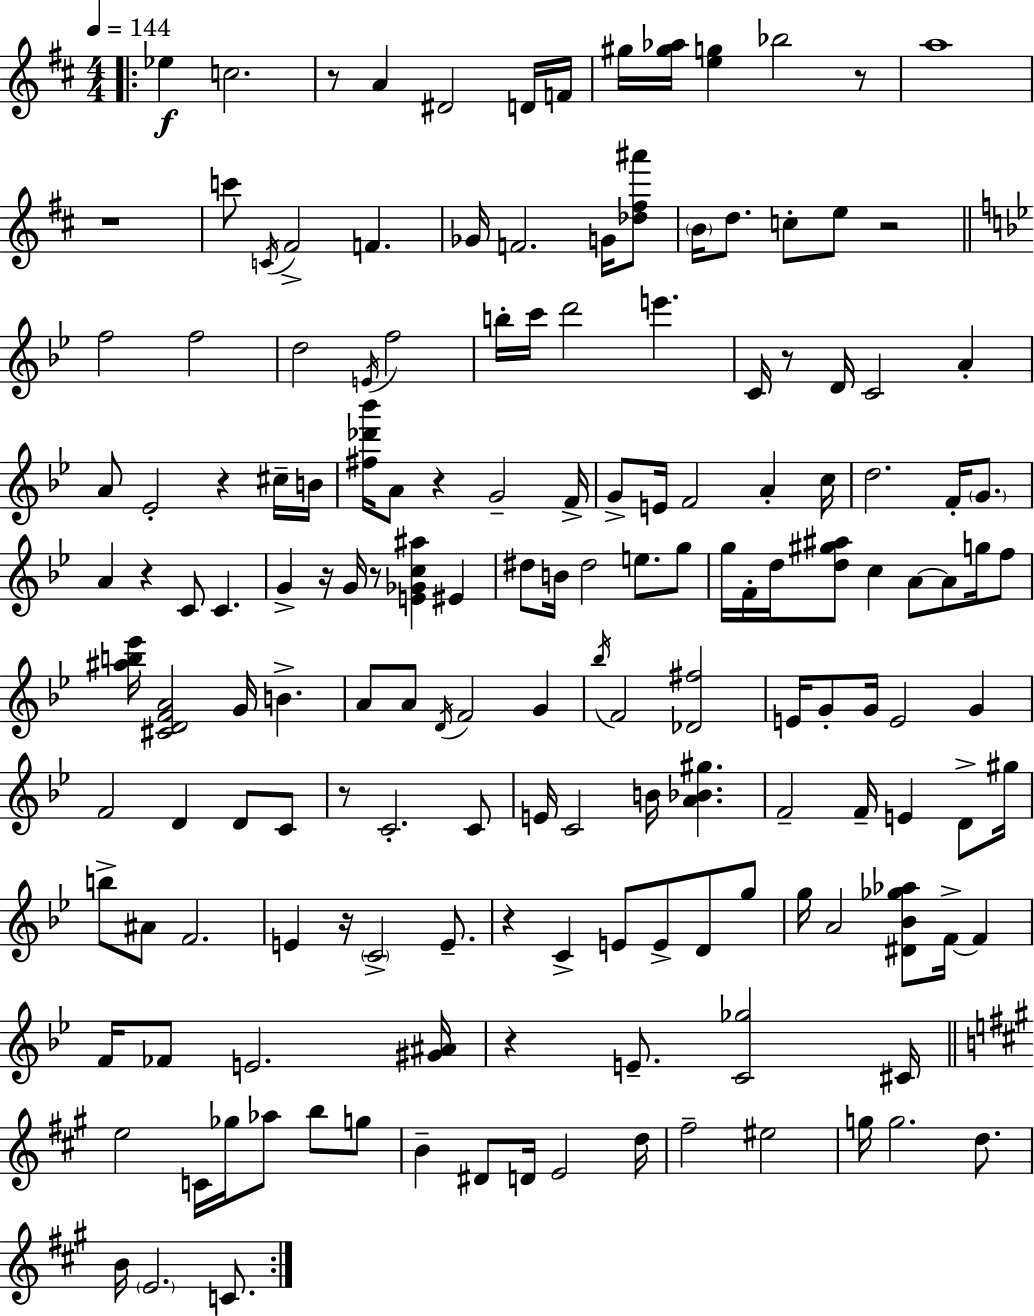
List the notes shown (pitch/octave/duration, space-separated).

Eb5/q C5/h. R/e A4/q D#4/h D4/s F4/s G#5/s [G#5,Ab5]/s [E5,G5]/q Bb5/h R/e A5/w R/w C6/e {C4/s} F#4/h F4/q. Gb4/s F4/h. G4/s [Db5,F#5,A#6]/e B4/s D5/e. C5/e E5/e R/h F5/h F5/h D5/h {E4/s} F5/h B5/s C6/s D6/h E6/q. C4/s R/e D4/s C4/h A4/q A4/e Eb4/h R/q C#5/s B4/s [F#5,Db6,Bb6]/s A4/e R/q G4/h F4/s G4/e E4/s F4/h A4/q C5/s D5/h. F4/s G4/e. A4/q R/q C4/e C4/q. G4/q R/s G4/s R/e [E4,Gb4,C5,A#5]/q E#4/q D#5/e B4/s D#5/h E5/e. G5/e G5/s F4/s D5/s [D5,G#5,A#5]/e C5/q A4/e A4/e G5/s F5/e [A#5,B5,Eb6]/s [C#4,D4,F4,A4]/h G4/s B4/q. A4/e A4/e {D4/s} F4/h G4/q {Bb5/s} F4/h [Db4,F#5]/h E4/s G4/e G4/s E4/h G4/q F4/h D4/q D4/e C4/e R/e C4/h. C4/e E4/s C4/h B4/s [A4,Bb4,G#5]/q. F4/h F4/s E4/q D4/e G#5/s B5/e A#4/e F4/h. E4/q R/s C4/h E4/e. R/q C4/q E4/e E4/e D4/e G5/e G5/s A4/h [D#4,Bb4,Gb5,Ab5]/e F4/s F4/q F4/s Fb4/e E4/h. [G#4,A#4]/s R/q E4/e. [C4,Gb5]/h C#4/s E5/h C4/s Gb5/s Ab5/e B5/e G5/e B4/q D#4/e D4/s E4/h D5/s F#5/h E#5/h G5/s G5/h. D5/e. B4/s E4/h. C4/e.